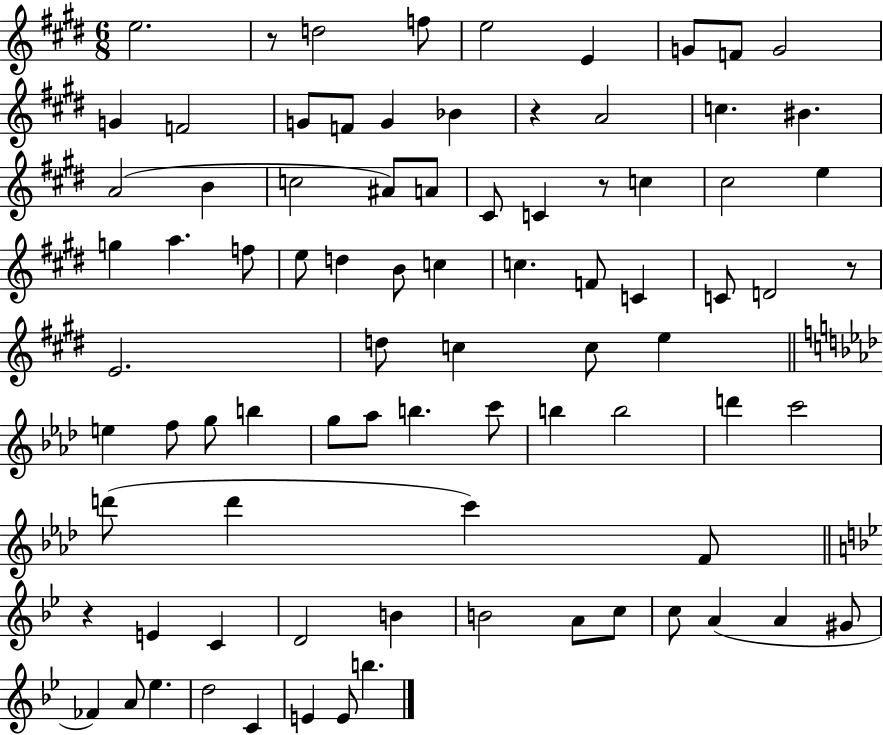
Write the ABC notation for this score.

X:1
T:
M:6/8
L:1/8
K:E
e6 | z =d4 =f | e4 E2 | =G =F =G4 |
=G2 =F4 | =G =F =G2 _B2 | z2 A4 | =c3 ^B3 |
(A4 B2 | =c4 ^A) =A | C =C2 z =c2 | c4 e2 |
=g2 a3 =f | e =d2 B =c2 | =c3 =F =C2 | =C =D4 z |
E6 | =d =c2 =c e2 ||
K:Ab
=e2 f g =b2 | g a =b3 c' | =b2 =b4 | =d'2 c'4 |
(=d' =d'2 c'2) F ||
K:Bb
z2 =E2 C2 | D4 =B2 | =B4 A c | c (A2 A2 ^G |
_F2) A e3 | d4 C2 | =E2 =E =b3 |]